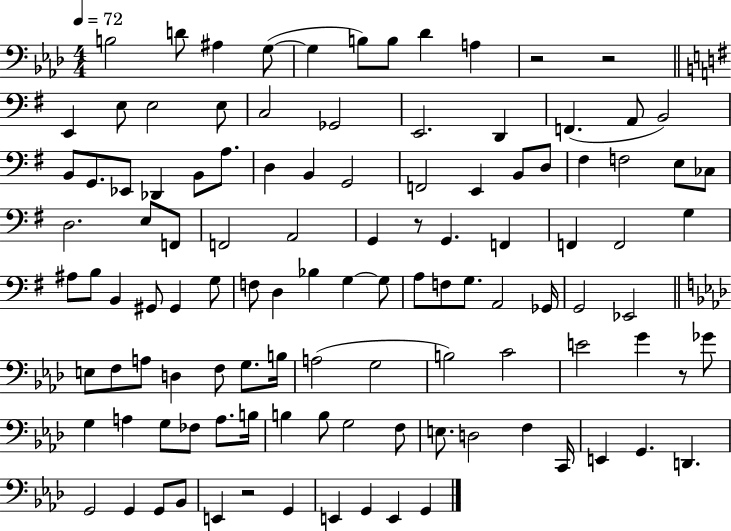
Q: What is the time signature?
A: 4/4